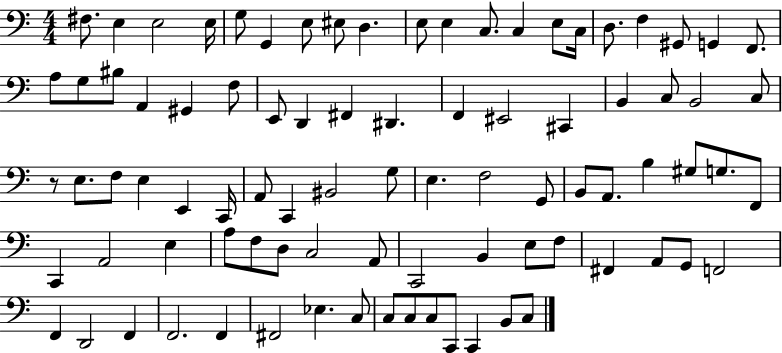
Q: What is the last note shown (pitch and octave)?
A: C3